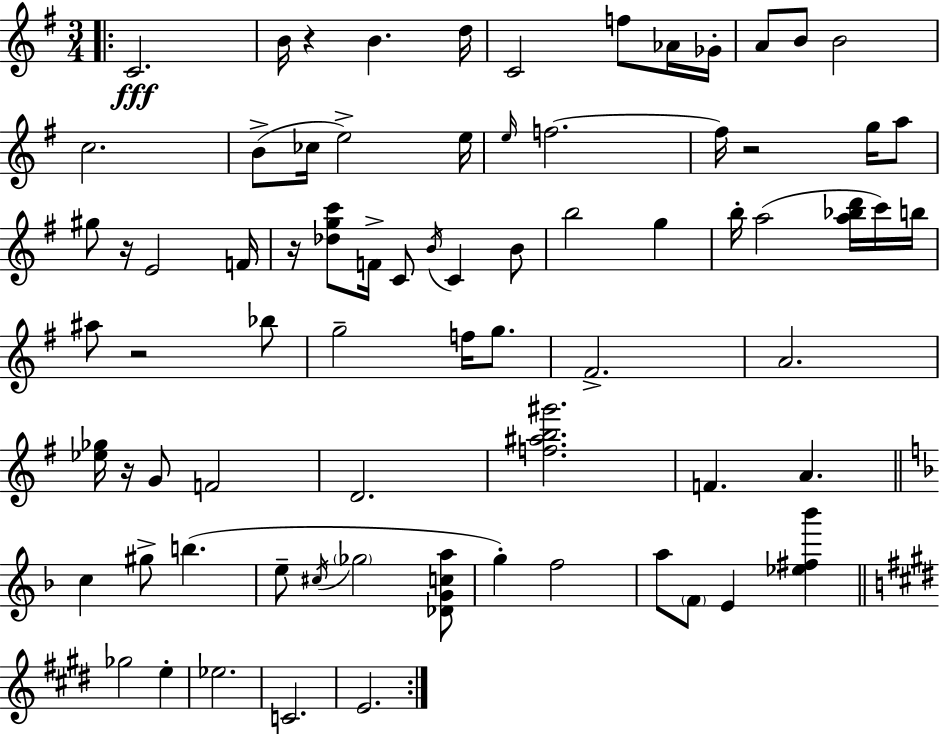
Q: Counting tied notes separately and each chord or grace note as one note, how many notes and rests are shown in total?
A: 75